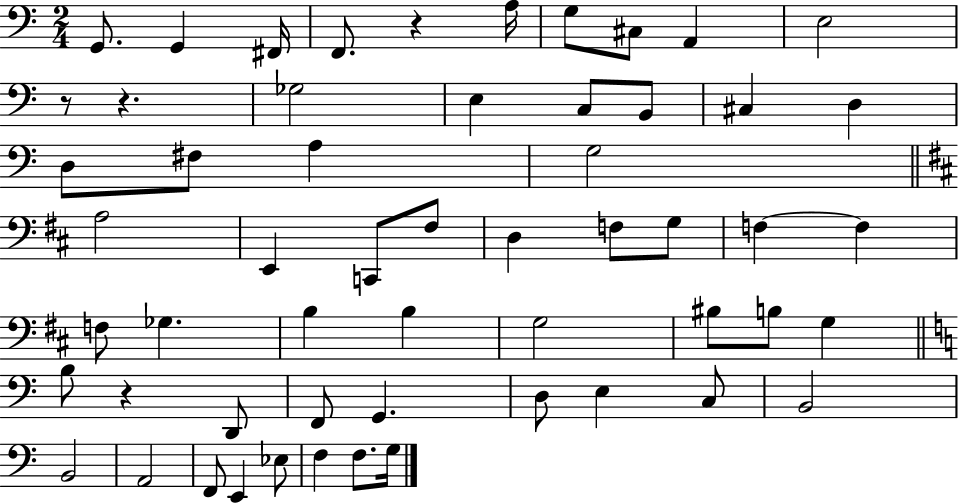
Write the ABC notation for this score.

X:1
T:
M:2/4
L:1/8
K:C clef=bass
G,,3/2 G,,2 ^F,,/2 | F,,3/2 z2 A,/2 | G, ^C, A,,2 | E,4 |
z z3 | _G,4 | E,2 C, B,, | ^C,2 D,2 |
D, ^F, A,2 | G,4 ||
K:D clef=bass
A,4 | E,,2 =C,, F, | D,2 =F, G, | =F,2- =F,2 |
=F, _G,3 | B,2 B,2 | G,4 | ^B, =B, G,2 ||
K:Am clef=bass
B, z2 D,, | F,, G,,3 | D, E,2 C, | B,,4 |
B,,4 | A,,4 | F,, E,,2 _E, | F,2 F,3/2 G,/2 |]